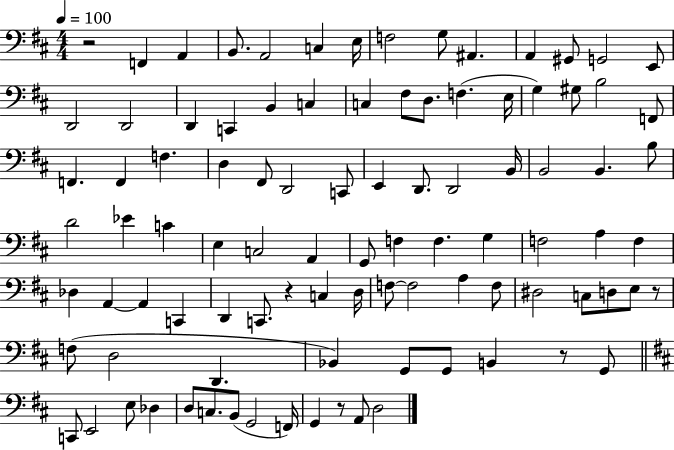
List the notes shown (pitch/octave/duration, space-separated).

R/h F2/q A2/q B2/e. A2/h C3/q E3/s F3/h G3/e A#2/q. A2/q G#2/e G2/h E2/e D2/h D2/h D2/q C2/q B2/q C3/q C3/q F#3/e D3/e. F3/q. E3/s G3/q G#3/e B3/h F2/e F2/q. F2/q F3/q. D3/q F#2/e D2/h C2/e E2/q D2/e. D2/h B2/s B2/h B2/q. B3/e D4/h Eb4/q C4/q E3/q C3/h A2/q G2/e F3/q F3/q. G3/q F3/h A3/q F3/q Db3/q A2/q A2/q C2/q D2/q C2/e. R/q C3/q D3/s F3/e F3/h A3/q F3/e D#3/h C3/e D3/e E3/e R/e F3/e D3/h D2/q. Bb2/q G2/e G2/e B2/q R/e G2/e C2/e E2/h E3/e Db3/q D3/e C3/e. B2/e G2/h F2/s G2/q R/e A2/e D3/h